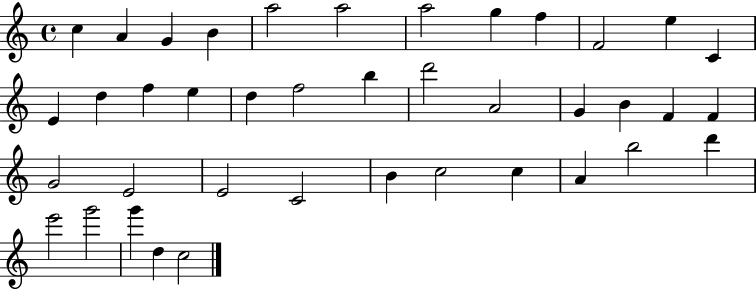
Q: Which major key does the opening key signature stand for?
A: C major